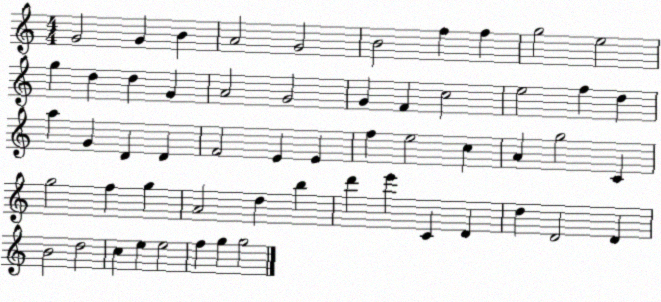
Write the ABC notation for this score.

X:1
T:
M:4/4
L:1/8
K:C
G4 G2 B2 | A4 G4 | B4 f2 f2 | g4 e4 |
g2 d2 d2 G2 | A4 G4 | G2 F2 c4 | e4 f2 d2 |
a2 G2 D2 D2 | F4 E2 E2 | f2 e4 c2 | A2 g4 C2 |
g4 f2 g2 | A4 d2 b2 | d'2 e'2 C2 D2 | d2 D4 D2 |
B4 d4 | c2 e2 e4 | f2 g2 g4 |]